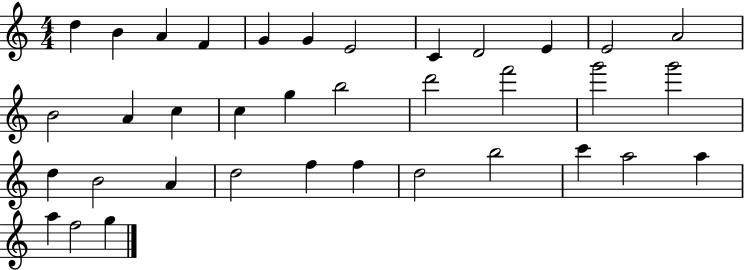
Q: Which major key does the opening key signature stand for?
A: C major